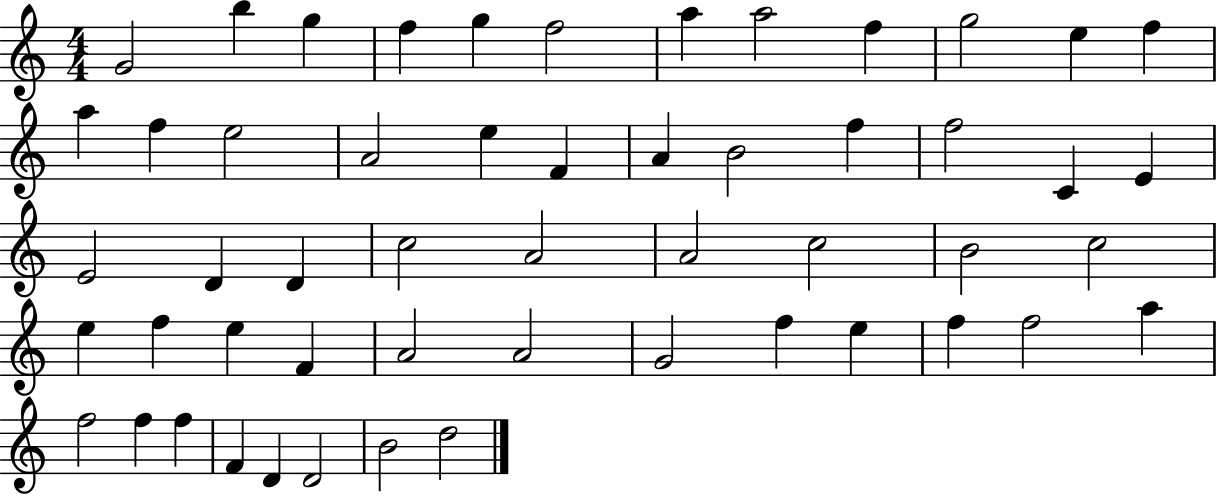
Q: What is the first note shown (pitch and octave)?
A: G4